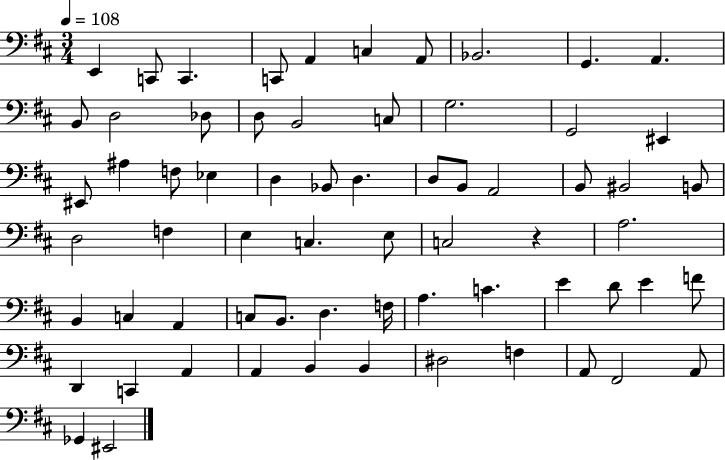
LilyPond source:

{
  \clef bass
  \numericTimeSignature
  \time 3/4
  \key d \major
  \tempo 4 = 108
  e,4 c,8 c,4. | c,8 a,4 c4 a,8 | bes,2. | g,4. a,4. | \break b,8 d2 des8 | d8 b,2 c8 | g2. | g,2 eis,4 | \break eis,8 ais4 f8 ees4 | d4 bes,8 d4. | d8 b,8 a,2 | b,8 bis,2 b,8 | \break d2 f4 | e4 c4. e8 | c2 r4 | a2. | \break b,4 c4 a,4 | c8 b,8. d4. f16 | a4. c'4. | e'4 d'8 e'4 f'8 | \break d,4 c,4 a,4 | a,4 b,4 b,4 | dis2 f4 | a,8 fis,2 a,8 | \break ges,4 eis,2 | \bar "|."
}